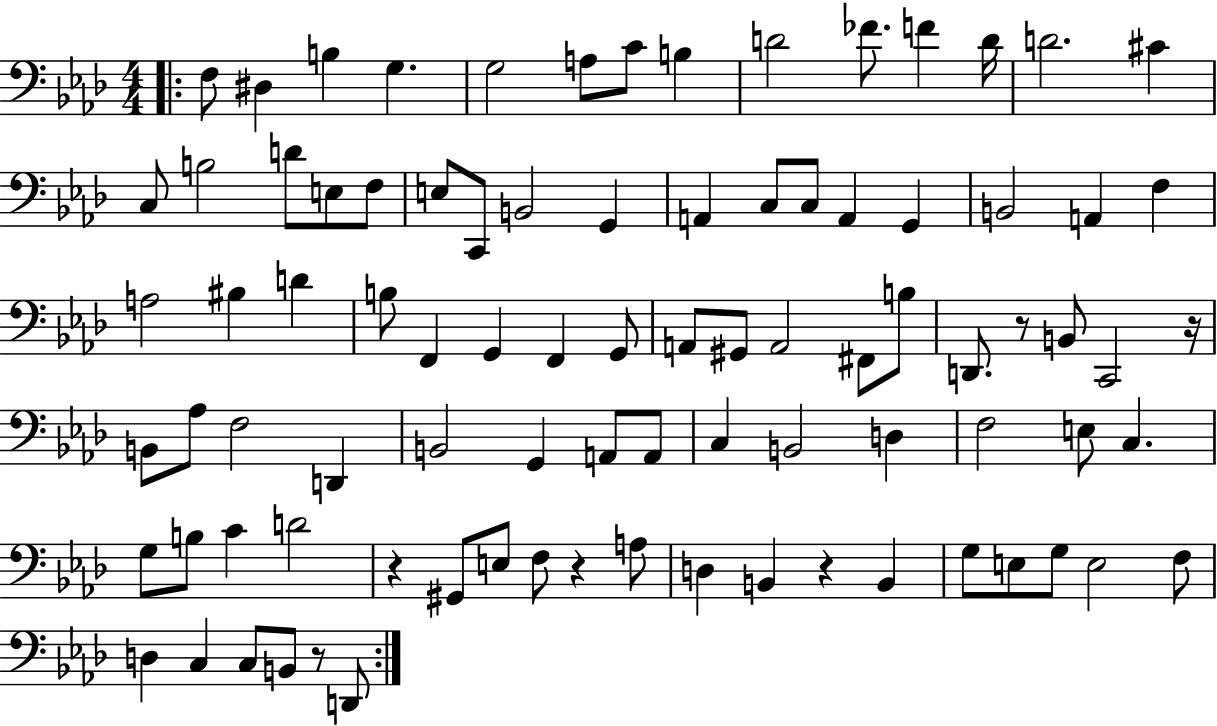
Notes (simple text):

F3/e D#3/q B3/q G3/q. G3/h A3/e C4/e B3/q D4/h Fb4/e. F4/q D4/s D4/h. C#4/q C3/e B3/h D4/e E3/e F3/e E3/e C2/e B2/h G2/q A2/q C3/e C3/e A2/q G2/q B2/h A2/q F3/q A3/h B#3/q D4/q B3/e F2/q G2/q F2/q G2/e A2/e G#2/e A2/h F#2/e B3/e D2/e. R/e B2/e C2/h R/s B2/e Ab3/e F3/h D2/q B2/h G2/q A2/e A2/e C3/q B2/h D3/q F3/h E3/e C3/q. G3/e B3/e C4/q D4/h R/q G#2/e E3/e F3/e R/q A3/e D3/q B2/q R/q B2/q G3/e E3/e G3/e E3/h F3/e D3/q C3/q C3/e B2/e R/e D2/e